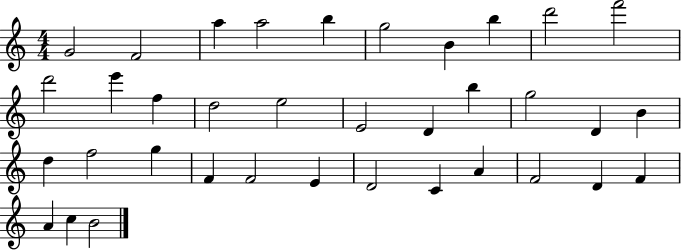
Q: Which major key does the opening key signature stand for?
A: C major